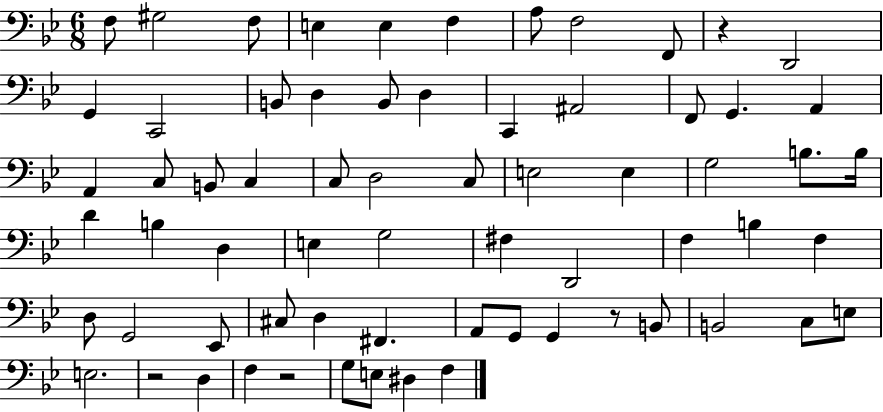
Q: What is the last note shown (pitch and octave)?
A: F3